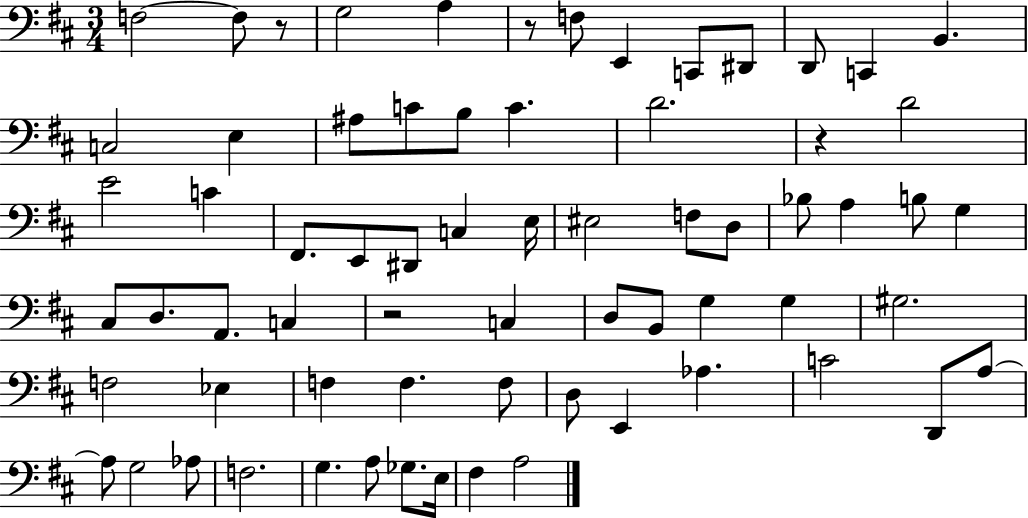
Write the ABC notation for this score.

X:1
T:
M:3/4
L:1/8
K:D clef=bass
=F,4- =F, z | G,4 A,2 | z =F, E,,2 =C,, ^D,, | D,, =C,,2 B,,3 |
=C,4 E,2 | ^A, =C B, =C3 | D6 | z2 D4 |
E4 =C2 | F,,3/2 E,, ^D,, =C,2 E,/2 | ^E,4 =F, D, | _B, A,2 =B, G,2 |
C, D,3/2 A,,3/2 =C,2 | z4 =C,2 | D, B,, G,2 G,2 | ^G,6 |
=F,4 _E,2 | =F,2 =F,3 =F, | D, E,,2 _A,3 | =C4 D,, A,- |
A, G,4 _A, | =F,6 | G,3 A, _G,3/2 E,/2 | F,2 A,4 |]